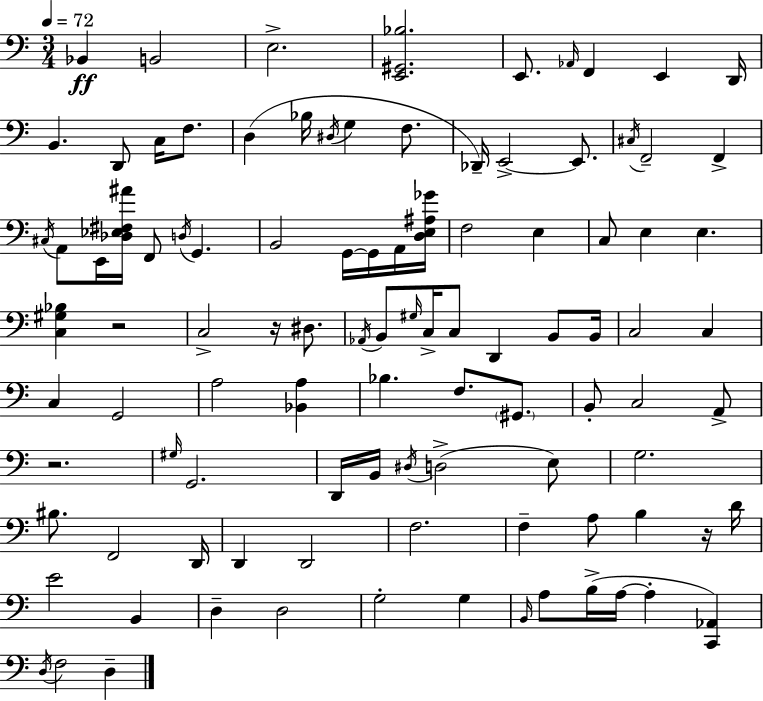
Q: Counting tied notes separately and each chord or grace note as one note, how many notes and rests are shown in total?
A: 101